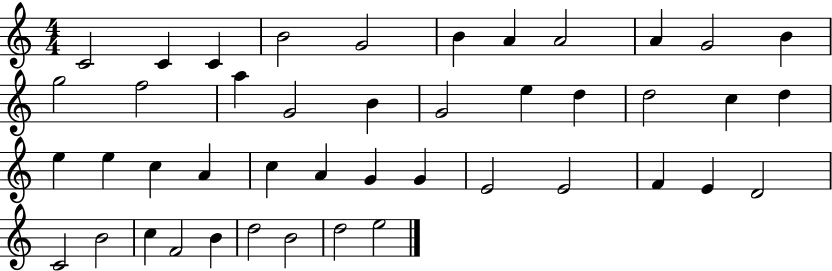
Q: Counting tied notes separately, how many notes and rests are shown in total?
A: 44